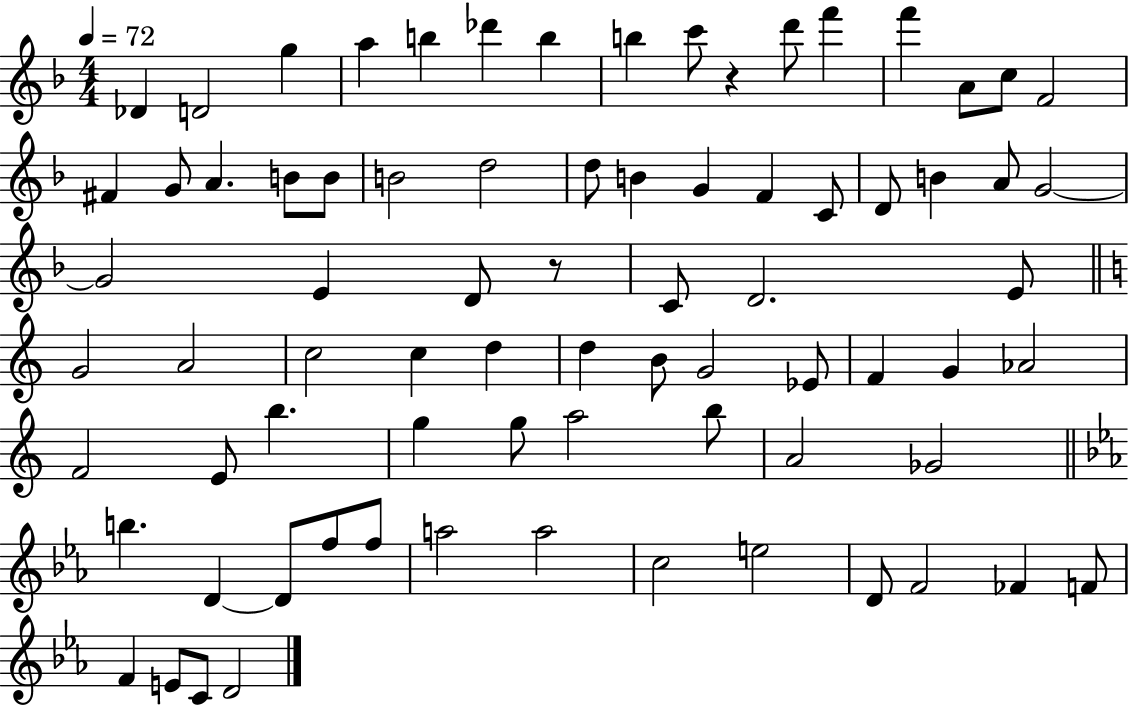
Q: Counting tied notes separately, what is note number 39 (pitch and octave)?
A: A4